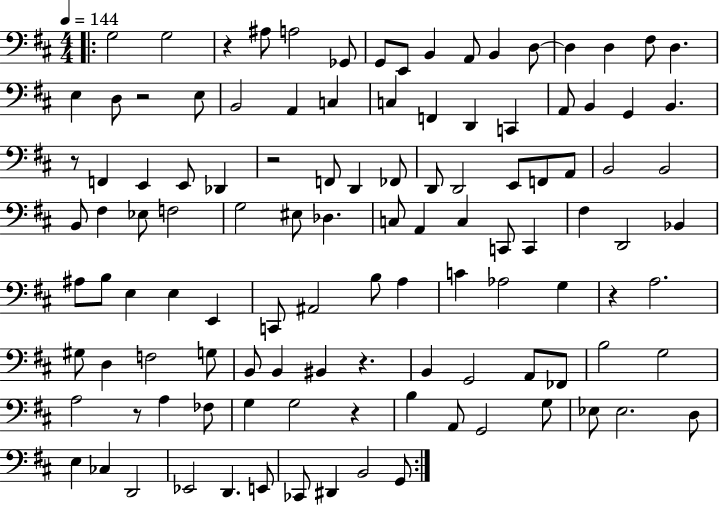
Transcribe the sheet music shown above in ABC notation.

X:1
T:
M:4/4
L:1/8
Q:1/4=144
K:D clef=bass
|: G,4 G,4 | z2 ^A, =A,4 _G,, | G,, E,, B,,2 A,, B,,2 D,- | D,2 D,2 F, D,3 |
E,2 D, z4 E, | B,,4 A,,2 =C,2 | =C,2 =F,,2 D,,2 =C,,2 | A,, B,,2 G,,2 B,,3 |
z =F,,2 E,,2 E,, _D,,2 | z4 =F,, D,,2 _F,, | D,, D,,4 E,, =F,, A,, | B,,4 B,,4 |
B,, F,2 _E, =F,4 | G,4 ^E, _D,3 | =C, A,,2 =C,2 =C,, =C,,2 | F,2 D,,4 _B,,2 |
^A, B, E,2 E,2 E,,2 | =C,, ^A,,4 B, =A,2 | =C2 _A,4 G,2 | z2 A,6 |
^G, D,2 =F,4 =G, | B,, B,,2 ^B,,2 z3 | B,,2 G,,4 A,, _F,, | B,4 G,4 |
A,4 z A,2 _F, | G,2 G,4 z2 | B,2 A,, G,,4 G, | _E, _E,6 D, |
E,2 _C,2 D,,4 | _E,,4 D,,3 =E,, | _C,, ^D,,2 B,,4 G,, :|